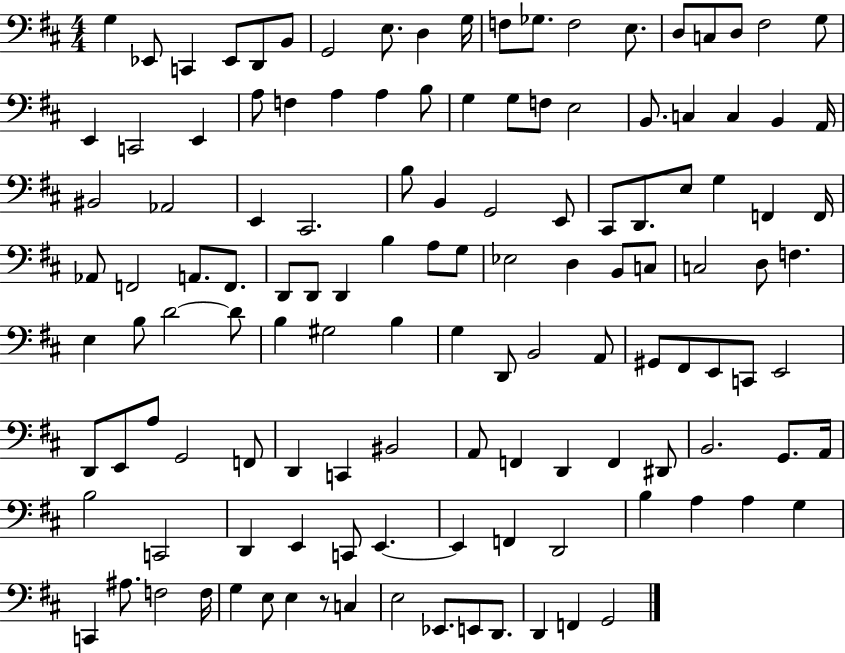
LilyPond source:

{
  \clef bass
  \numericTimeSignature
  \time 4/4
  \key d \major
  g4 ees,8 c,4 ees,8 d,8 b,8 | g,2 e8. d4 g16 | f8 ges8. f2 e8. | d8 c8 d8 fis2 g8 | \break e,4 c,2 e,4 | a8 f4 a4 a4 b8 | g4 g8 f8 e2 | b,8. c4 c4 b,4 a,16 | \break bis,2 aes,2 | e,4 cis,2. | b8 b,4 g,2 e,8 | cis,8 d,8. e8 g4 f,4 f,16 | \break aes,8 f,2 a,8. f,8. | d,8 d,8 d,4 b4 a8 g8 | ees2 d4 b,8 c8 | c2 d8 f4. | \break e4 b8 d'2~ d'8 | b4 gis2 b4 | g4 d,8 b,2 a,8 | gis,8 fis,8 e,8 c,8 e,2 | \break d,8 e,8 a8 g,2 f,8 | d,4 c,4 bis,2 | a,8 f,4 d,4 f,4 dis,8 | b,2. g,8. a,16 | \break b2 c,2 | d,4 e,4 c,8 e,4.~ | e,4 f,4 d,2 | b4 a4 a4 g4 | \break c,4 ais8. f2 f16 | g4 e8 e4 r8 c4 | e2 ees,8. e,8 d,8. | d,4 f,4 g,2 | \break \bar "|."
}